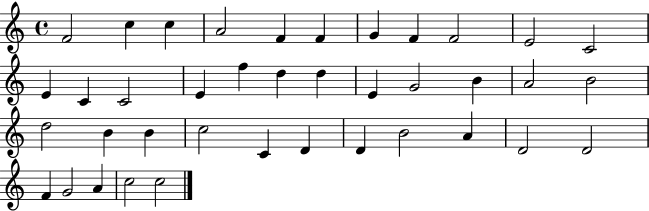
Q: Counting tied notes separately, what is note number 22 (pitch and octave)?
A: A4